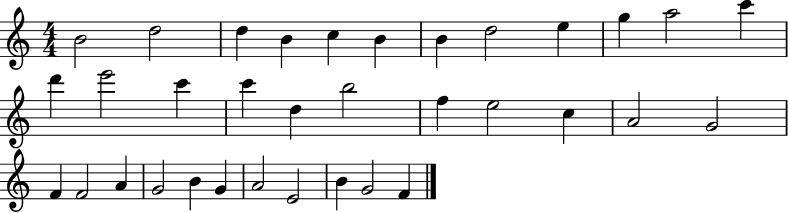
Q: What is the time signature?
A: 4/4